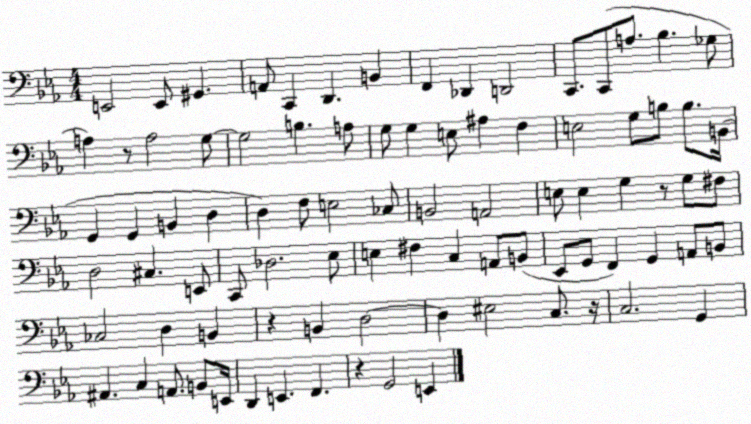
X:1
T:
M:4/4
L:1/8
K:Eb clef=bass
=E,,4 =E,, ^G,,3 | =A,, C,,2 D,,3 =B,,2 | F,,2 _D,,2 =D,,4 | C,,3/2 (C,, =A,3/2 B,3 _G, |
=A,2) z =A,4 G,- | G,4 =B,3 =A, | G, G,2 =E, ^A,2 F,2 | =E,4 G, =B, =B,3/2 (=B,,/2 |
G,,2 G,,2 =B,,2 D,2 | D,2) F, =E,4 _C, | =B,,4 =A,,4 | =E, =E,2 G,2 z G, ^F, |
D,4 ^C,3 =E,, | C,, _D,6 E, | =E,2 ^F,2 C,2 =A,, (=B,, | E,, G,, F,,2) G,,2 =A,, =B,, |
_C,4 D,2 =B,,2 | z2 =B,,2 D,4- | D,2 ^E,4 C,3/2 z/2 | C,6 G,,2 |
^A,,3 C,2 =A,,3/2 =B,, =E,,/2 | D,,2 =E,,3 F,,3 | z2 G,,4 =E,,2 |]